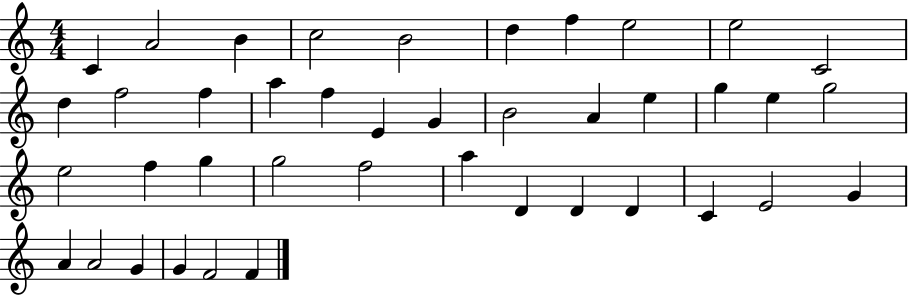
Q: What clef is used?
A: treble